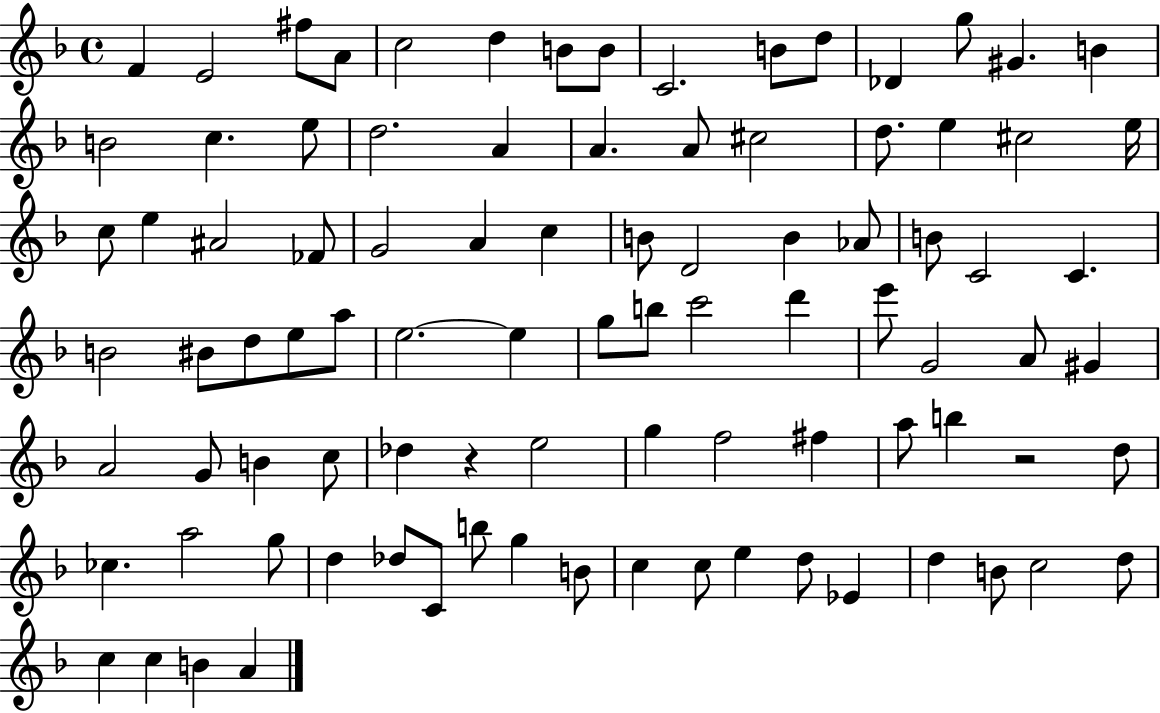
{
  \clef treble
  \time 4/4
  \defaultTimeSignature
  \key f \major
  f'4 e'2 fis''8 a'8 | c''2 d''4 b'8 b'8 | c'2. b'8 d''8 | des'4 g''8 gis'4. b'4 | \break b'2 c''4. e''8 | d''2. a'4 | a'4. a'8 cis''2 | d''8. e''4 cis''2 e''16 | \break c''8 e''4 ais'2 fes'8 | g'2 a'4 c''4 | b'8 d'2 b'4 aes'8 | b'8 c'2 c'4. | \break b'2 bis'8 d''8 e''8 a''8 | e''2.~ e''4 | g''8 b''8 c'''2 d'''4 | e'''8 g'2 a'8 gis'4 | \break a'2 g'8 b'4 c''8 | des''4 r4 e''2 | g''4 f''2 fis''4 | a''8 b''4 r2 d''8 | \break ces''4. a''2 g''8 | d''4 des''8 c'8 b''8 g''4 b'8 | c''4 c''8 e''4 d''8 ees'4 | d''4 b'8 c''2 d''8 | \break c''4 c''4 b'4 a'4 | \bar "|."
}